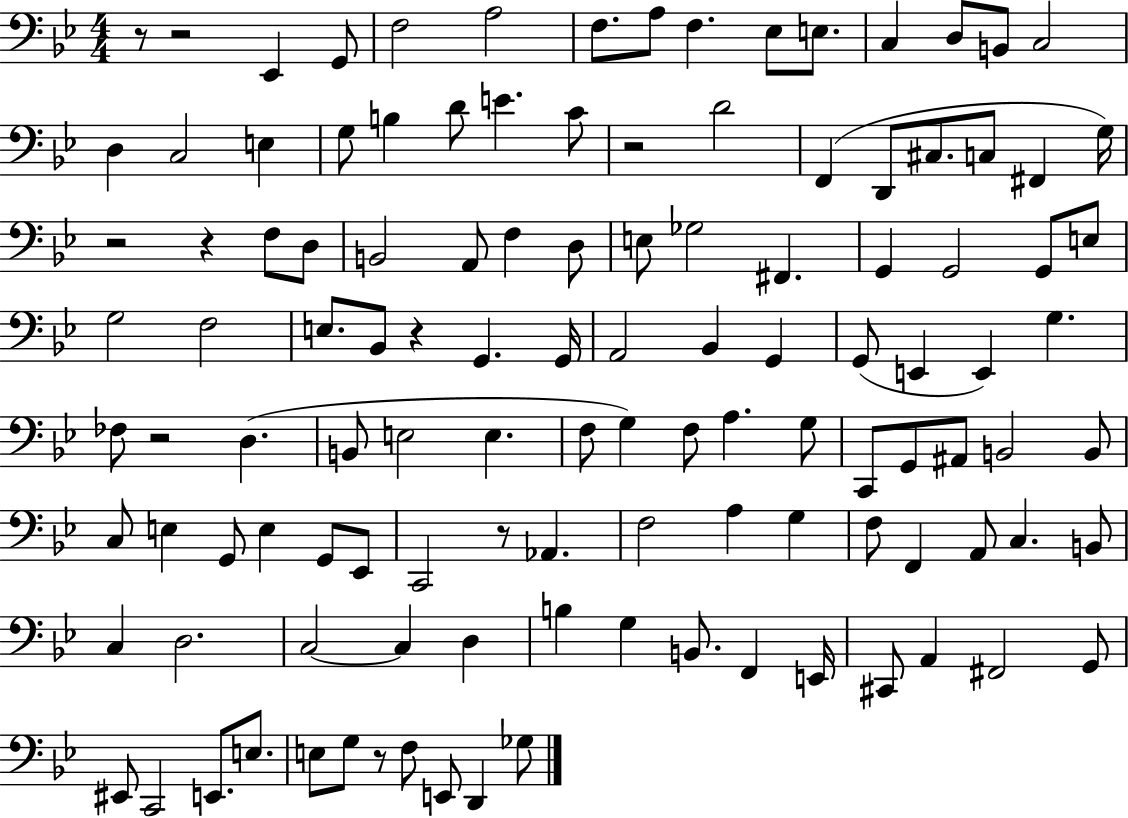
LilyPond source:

{
  \clef bass
  \numericTimeSignature
  \time 4/4
  \key bes \major
  r8 r2 ees,4 g,8 | f2 a2 | f8. a8 f4. ees8 e8. | c4 d8 b,8 c2 | \break d4 c2 e4 | g8 b4 d'8 e'4. c'8 | r2 d'2 | f,4( d,8 cis8. c8 fis,4 g16) | \break r2 r4 f8 d8 | b,2 a,8 f4 d8 | e8 ges2 fis,4. | g,4 g,2 g,8 e8 | \break g2 f2 | e8. bes,8 r4 g,4. g,16 | a,2 bes,4 g,4 | g,8( e,4 e,4) g4. | \break fes8 r2 d4.( | b,8 e2 e4. | f8 g4) f8 a4. g8 | c,8 g,8 ais,8 b,2 b,8 | \break c8 e4 g,8 e4 g,8 ees,8 | c,2 r8 aes,4. | f2 a4 g4 | f8 f,4 a,8 c4. b,8 | \break c4 d2. | c2~ c4 d4 | b4 g4 b,8. f,4 e,16 | cis,8 a,4 fis,2 g,8 | \break eis,8 c,2 e,8. e8. | e8 g8 r8 f8 e,8 d,4 ges8 | \bar "|."
}